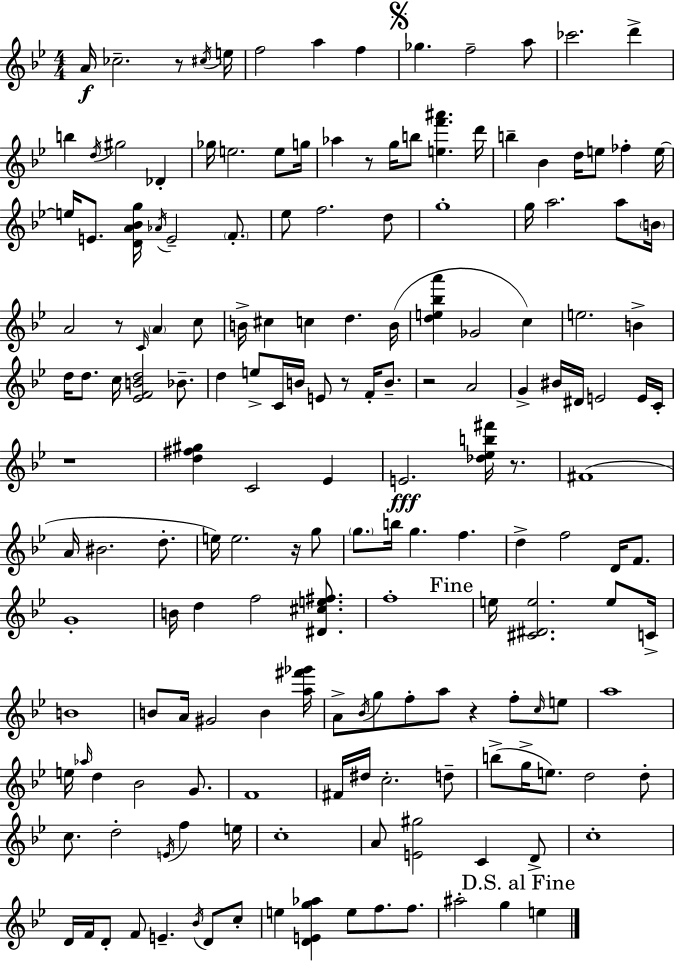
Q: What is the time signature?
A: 4/4